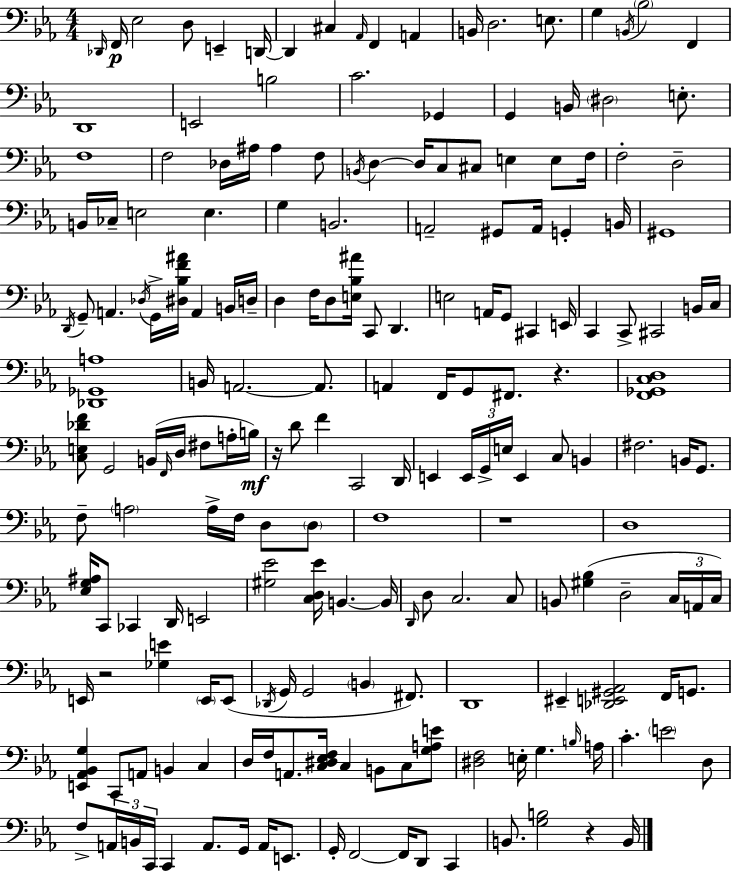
{Db2/s} F2/s Eb3/h D3/e E2/q D2/s D2/q C#3/q {Ab2/s} F2/q A2/q B2/s D3/h. E3/e. G3/q {B2/s} Bb3/h F2/q D2/w E2/h B3/h C4/h. Gb2/q G2/q B2/s D#3/h E3/e. F3/w F3/h Db3/s A#3/s A#3/q F3/e {B2/s} D3/q D3/s C3/e C#3/e E3/q E3/e F3/s F3/h D3/h B2/s Cb3/s E3/h E3/q. G3/q B2/h. A2/h G#2/e A2/s G2/q B2/s G#2/w {D2/s} G2/e A2/q. {Db3/s} G2/s [D#3,Bb3,F4,A#4]/s A2/q B2/s D3/s D3/q F3/s D3/e [E3,Bb3,A#4]/s C2/e D2/q. E3/h A2/s G2/e C#2/q E2/s C2/q C2/e C#2/h B2/s C3/s [Db2,Gb2,A3]/w B2/s A2/h. A2/e. A2/q F2/s G2/e F#2/e. R/q. [F2,Gb2,C3,D3]/w [C3,E3,Db4,F4]/e G2/h B2/s {F2/s} D3/s F#3/e A3/s B3/s R/s D4/e F4/q C2/h D2/s E2/q 3(E2/s G2/s E3/s) E2/q C3/e B2/q F#3/h. B2/s G2/e. F3/e A3/h A3/s F3/s D3/e D3/e F3/w R/w D3/w [Eb3,G3,A#3]/s C2/e Cb2/q D2/s E2/h [G#3,Eb4]/h [C3,D3,Eb4]/s B2/q. B2/s {D2/s} D3/e C3/h. C3/e B2/e [G#3,Bb3]/q D3/h 3(C3/s A2/s C3/s) E2/s R/h [Gb3,E4]/q E2/s E2/e {Db2/s} G2/s G2/h B2/q F#2/e. D2/w E#2/q [Db2,E2,G#2,Ab2]/h F2/s G2/e. [E2,Ab2,Bb2,G3]/q C2/e A2/e B2/q C3/q D3/s F3/s A2/e. [C3,D#3,Eb3,F3]/s C3/q B2/e C3/e [G3,A3,E4]/e [D#3,F3]/h E3/s G3/q. {B3/s} A3/s C4/q. E4/h D3/e F3/e 3(A2/s B2/s C2/s) C2/q A2/e. G2/s A2/s E2/e. G2/s F2/h F2/s D2/e C2/q B2/e. [G3,B3]/h R/q B2/s